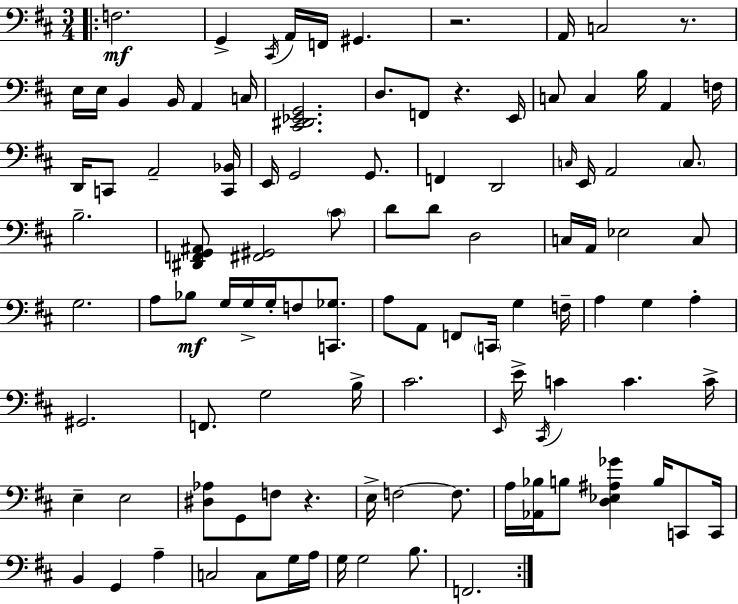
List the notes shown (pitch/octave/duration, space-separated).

F3/h. G2/q {C#2/s} A2/s F2/s G#2/q. R/h. A2/s C3/h R/e. E3/s E3/s B2/q B2/s A2/q C3/s [C#2,D#2,Eb2,G2]/h. D3/e. F2/e R/q. E2/s C3/e C3/q B3/s A2/q F3/s D2/s C2/e A2/h [C2,Bb2]/s E2/s G2/h G2/e. F2/q D2/h {C3/s} E2/s A2/h C3/e. B3/h. [D#2,F2,G2,A#2]/e [F#2,G#2]/h C#4/e D4/e D4/e D3/h C3/s A2/s Eb3/h C3/e G3/h. A3/e Bb3/e G3/s G3/s G3/s F3/e [C2,Gb3]/e. A3/e A2/e F2/e C2/s G3/q F3/s A3/q G3/q A3/q G#2/h. F2/e. G3/h B3/s C#4/h. {E2/s} E4/s {C#2/s} C4/q C4/q. C4/s E3/q E3/h [D#3,Ab3]/e G2/e F3/e R/q. E3/s F3/h F3/e. A3/s [Ab2,Bb3]/s B3/e [D3,Eb3,A#3,Gb4]/q B3/s C2/e C2/s B2/q G2/q A3/q C3/h C3/e G3/s A3/s G3/s G3/h B3/e. F2/h.